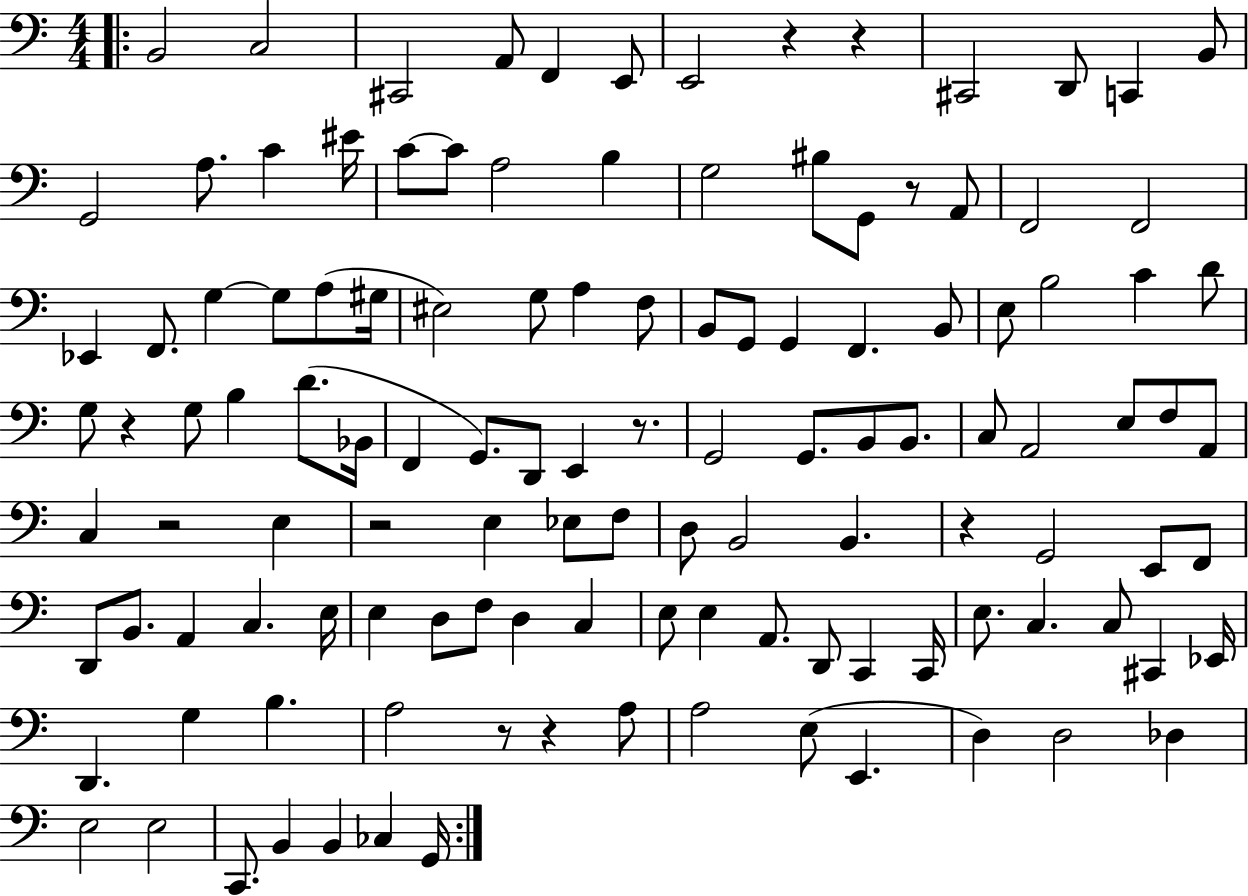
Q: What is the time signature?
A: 4/4